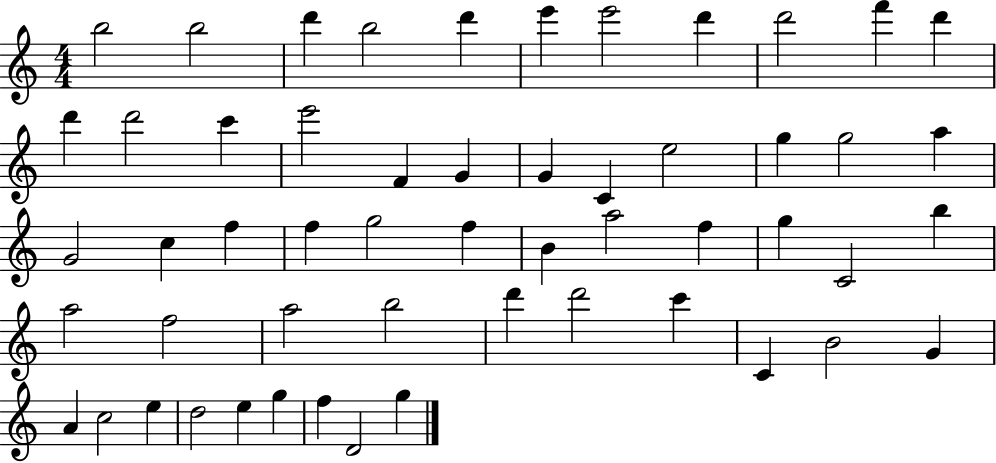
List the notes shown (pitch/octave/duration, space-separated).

B5/h B5/h D6/q B5/h D6/q E6/q E6/h D6/q D6/h F6/q D6/q D6/q D6/h C6/q E6/h F4/q G4/q G4/q C4/q E5/h G5/q G5/h A5/q G4/h C5/q F5/q F5/q G5/h F5/q B4/q A5/h F5/q G5/q C4/h B5/q A5/h F5/h A5/h B5/h D6/q D6/h C6/q C4/q B4/h G4/q A4/q C5/h E5/q D5/h E5/q G5/q F5/q D4/h G5/q